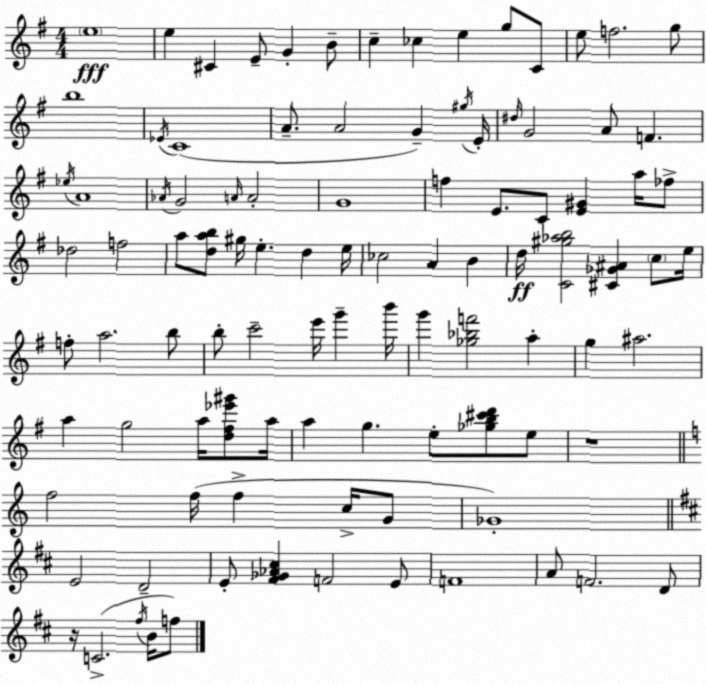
X:1
T:
M:4/4
L:1/8
K:G
!fff!e8 | e2 ^C2 !tenuto!E .G2 !tenuto!B | !tenuto!c2 _c2 e2 g =C | e =f6 g |
b8 | {/_E/2} (C8 | !tenuto!A3/2 A4 !tenuto!G2) {/^g/2} .E/2 | {^d/2} G4 A =F3 |
{/_e/2} A8 | {/_A/2} G4 {=A/2} .=A4 | G8 | =f2 E3/2 C [E^G]2 a/2 !accent!_f |
_d4 =f4 | a [dab] ^g/2 .e3 d2 e/2 | _c4 A2 B2 | !ff!d/2 [C^g_ab]4 [^C_G^A]2 =c e/2 |
.=f a6 b | .b !tenuto!c'4 e'/2 !tenuto!g'2 b'/2 | g'2 [_g_b=f']4 .a2 | g2 ^a6 |
a2 g4 a/2 [df_e'^g'] a/2 | a2 g3 .e [_gb^c'd'] e | z8 ||
K:C
f4 (f/2 !accent!f2 !accent!c/2 G | ._G8) ||
K:Bm
E4 !tenuto!D4 | .E [F_G_Ac]2 =F4 E | =F8 | A =F6 D |
z/2 (!accent!=C6 {/f/2} B/2 =f) |]